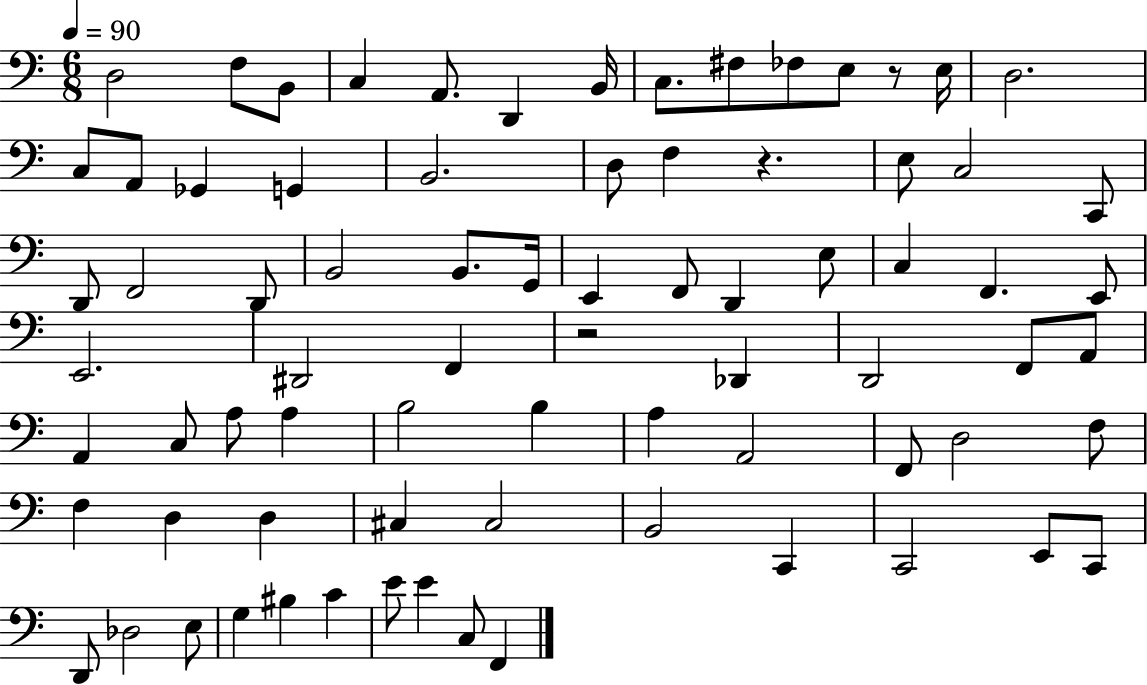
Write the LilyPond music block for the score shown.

{
  \clef bass
  \numericTimeSignature
  \time 6/8
  \key c \major
  \tempo 4 = 90
  d2 f8 b,8 | c4 a,8. d,4 b,16 | c8. fis8 fes8 e8 r8 e16 | d2. | \break c8 a,8 ges,4 g,4 | b,2. | d8 f4 r4. | e8 c2 c,8 | \break d,8 f,2 d,8 | b,2 b,8. g,16 | e,4 f,8 d,4 e8 | c4 f,4. e,8 | \break e,2. | dis,2 f,4 | r2 des,4 | d,2 f,8 a,8 | \break a,4 c8 a8 a4 | b2 b4 | a4 a,2 | f,8 d2 f8 | \break f4 d4 d4 | cis4 cis2 | b,2 c,4 | c,2 e,8 c,8 | \break d,8 des2 e8 | g4 bis4 c'4 | e'8 e'4 c8 f,4 | \bar "|."
}